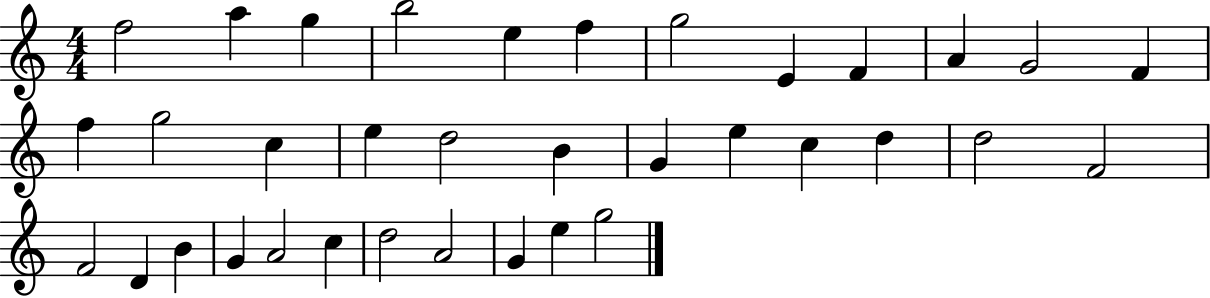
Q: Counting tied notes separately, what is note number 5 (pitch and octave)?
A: E5